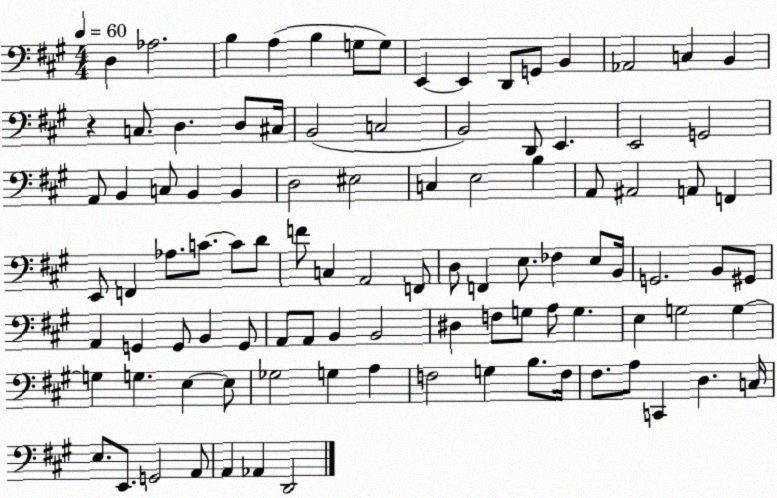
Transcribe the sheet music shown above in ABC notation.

X:1
T:
M:4/4
L:1/8
Q:1/4=60
K:A clef=bass
D,2 _A,6 | B,2 (A,2 B,2 =G, =G,) | E,,2- E,,2 D,, =G,, B,,2 | _A,,4 =C,2 B,,2 |
z2 =C,3/2 D,3 D, ^C,/2 | (B,,4 =C,4 | B,,4) D,, E,,3 | E,,4 =G,,4 |
A,, B,,2 =C, B,,2 B,,2 | D,4 ^E,4 | =C,2 E,4 B,2 | A,, ^A,,4 =A,, =F,,2 |
E,, =F,,2 _A,3/2 =C3/2- =C D | =F =C,2 A,,4 =F,, | D, =F,,2 E,3/2 _F,2 E, B,,/2 | =G,,6 B,, ^G,, |
A,,2 =G,,2 =G,, B,,2 =G,, | A,, A,, B,,2 B,,4 | ^D,2 =F, =G, A, =G,3 | E,2 =G,4 =G,2- |
=G,2 =G,3 E,2- E, | _G,4 =G,2 A,2 | =F,4 =G,2 B,3/2 =F,/2 | F,3/2 A, =C,,2 D,3 =C,/2 |
E,3/2 E,,3/2 =G,,4 A,, | A,,2 _A,,2 D,,4 |]